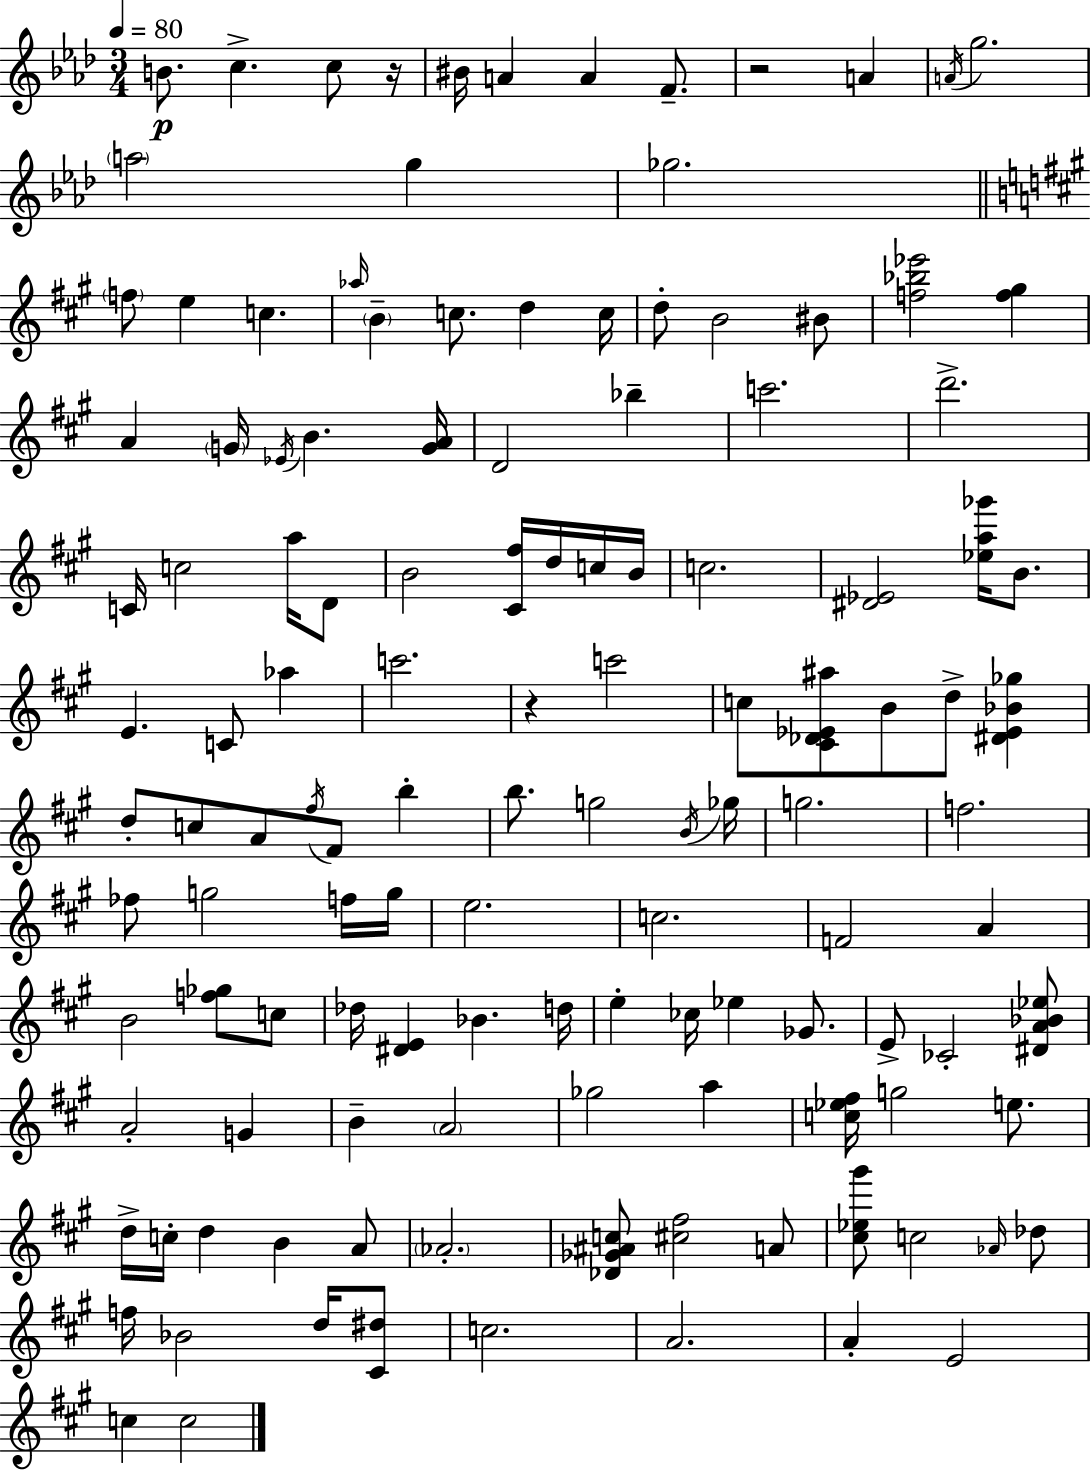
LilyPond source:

{
  \clef treble
  \numericTimeSignature
  \time 3/4
  \key aes \major
  \tempo 4 = 80
  b'8.\p c''4.-> c''8 r16 | bis'16 a'4 a'4 f'8.-- | r2 a'4 | \acciaccatura { a'16 } g''2. | \break \parenthesize a''2 g''4 | ges''2. | \bar "||" \break \key a \major \parenthesize f''8 e''4 c''4. | \grace { aes''16 } \parenthesize b'4-- c''8. d''4 c''16 | d''8-. b'2 bis'8 | <f'' bes'' ees'''>2 <f'' gis''>4 | \break a'4 \parenthesize g'16 \acciaccatura { ees'16 } b'4. <g' a'>16 | d'2 bes''4-- | c'''2. | d'''2.-> | \break c'16 c''2 a''16 d'8 | b'2 <cis' fis''>16 d''16 c''16 b'16 | c''2. | <dis' ees'>2 <ees'' a'' ges'''>16 b'8. | \break e'4. c'8 aes''4 | c'''2. | r4 c'''2 | c''8 <cis' des' ees' ais''>8 b'8 d''8-> <dis' ees' bes' ges''>4 | \break d''8-. c''8 a'8 \acciaccatura { fis''16 } fis'8 b''4-. | b''8. g''2 \acciaccatura { b'16 } ges''16 | g''2. | f''2. | \break fes''8 g''2 f''16 g''16 | e''2. | c''2. | f'2 a'4 | \break b'2 <f'' ges''>8 c''8 | des''16 <dis' e'>4 bes'4. d''16 | e''4-. ces''16 ees''4 ges'8. | e'8-> ces'2-. <dis' a' bes' ees''>8 | \break a'2-. g'4 | b'4-- \parenthesize a'2 | ges''2 a''4 | <c'' ees'' fis''>16 g''2 e''8. | \break d''16-> c''16-. d''4 b'4 a'8 | \parenthesize aes'2.-. | <des' ges' ais' c''>8 <cis'' fis''>2 a'8 | <cis'' ees'' gis'''>8 c''2 \grace { aes'16 } des''8 | \break f''16 bes'2 d''16 <cis' dis''>8 | c''2. | a'2. | a'4-. e'2 | \break c''4 c''2 | \bar "|."
}